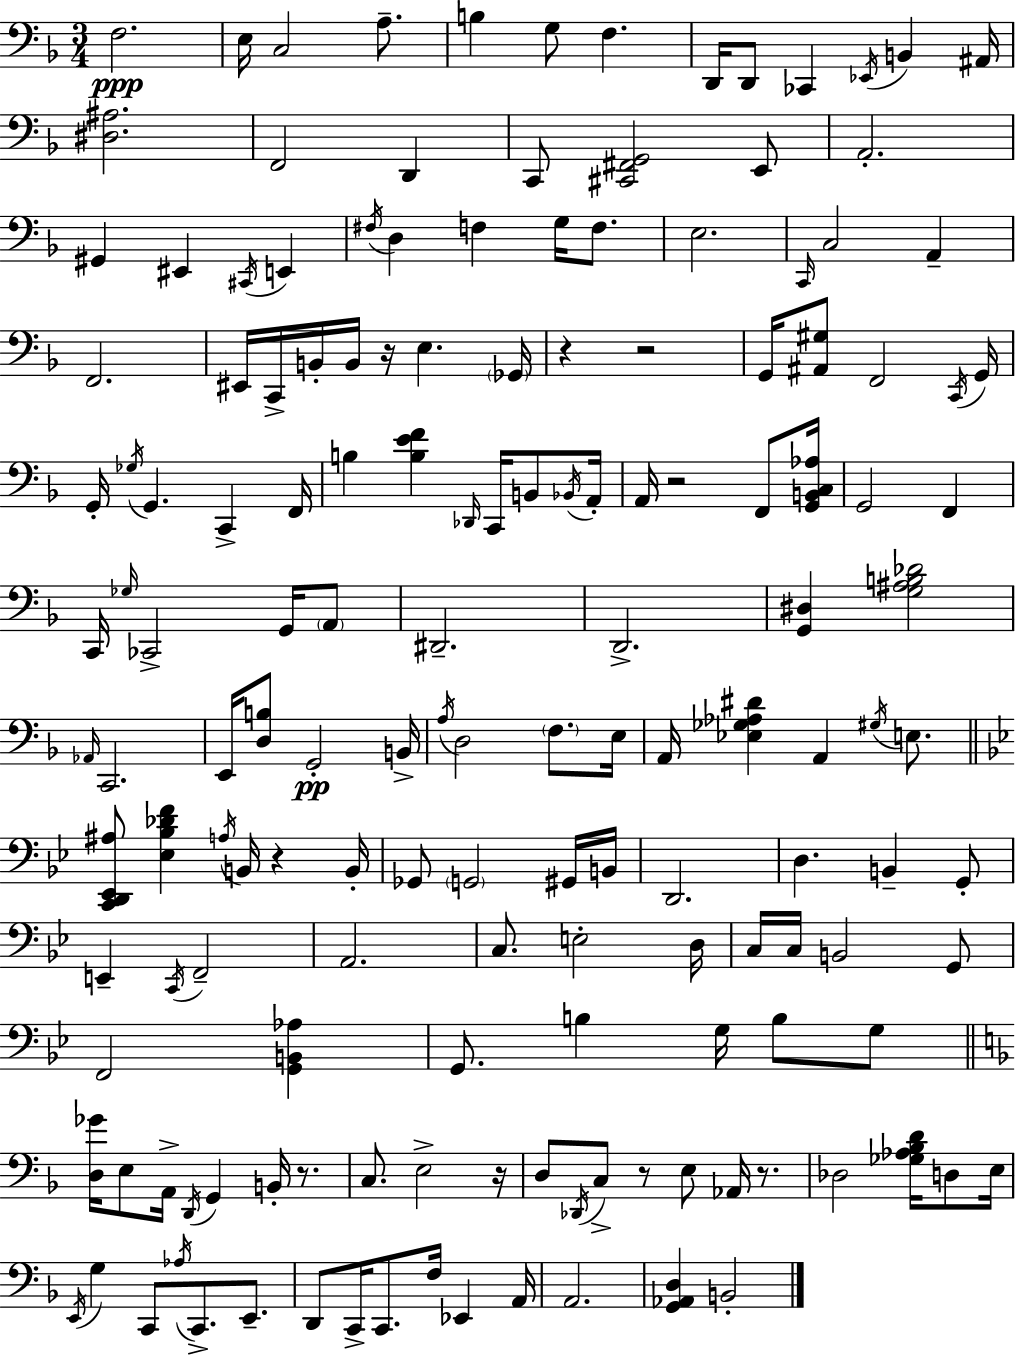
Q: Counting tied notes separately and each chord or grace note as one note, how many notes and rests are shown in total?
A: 158